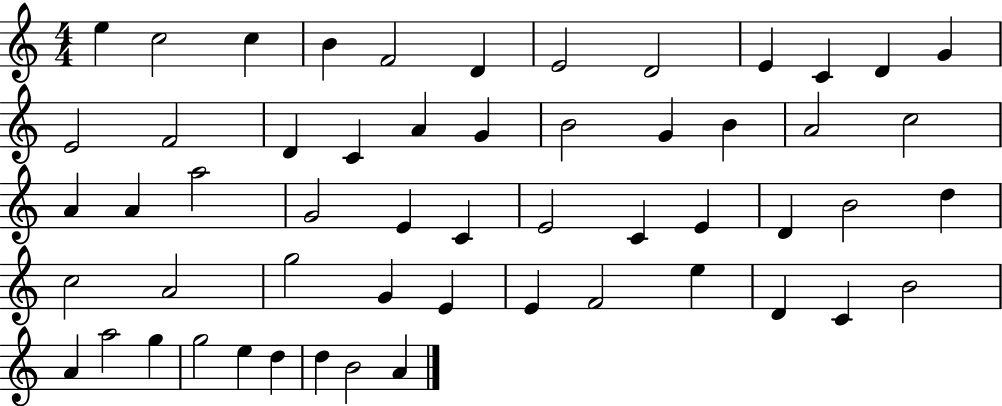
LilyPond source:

{
  \clef treble
  \numericTimeSignature
  \time 4/4
  \key c \major
  e''4 c''2 c''4 | b'4 f'2 d'4 | e'2 d'2 | e'4 c'4 d'4 g'4 | \break e'2 f'2 | d'4 c'4 a'4 g'4 | b'2 g'4 b'4 | a'2 c''2 | \break a'4 a'4 a''2 | g'2 e'4 c'4 | e'2 c'4 e'4 | d'4 b'2 d''4 | \break c''2 a'2 | g''2 g'4 e'4 | e'4 f'2 e''4 | d'4 c'4 b'2 | \break a'4 a''2 g''4 | g''2 e''4 d''4 | d''4 b'2 a'4 | \bar "|."
}